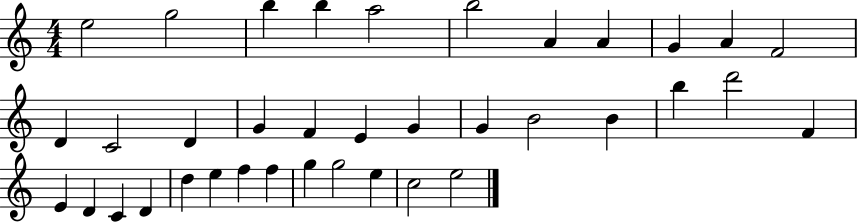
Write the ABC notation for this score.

X:1
T:
M:4/4
L:1/8
K:C
e4 g4 | b2 b2 a4 | b4 A2 A2 | G2 A2 F4 |
D2 C4 D2 | G2 F2 E2 G2 | G2 B4 B2 | b2 d'4 F2 |
E2 D2 C2 D2 | d2 e2 f2 f2 | g2 g4 e2 | c4 e4 |]